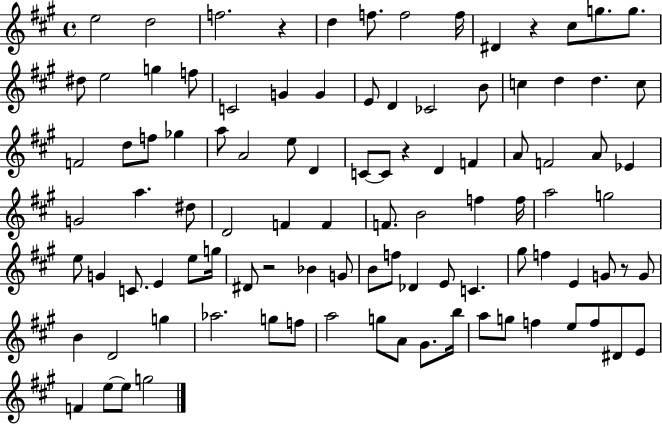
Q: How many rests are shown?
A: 5